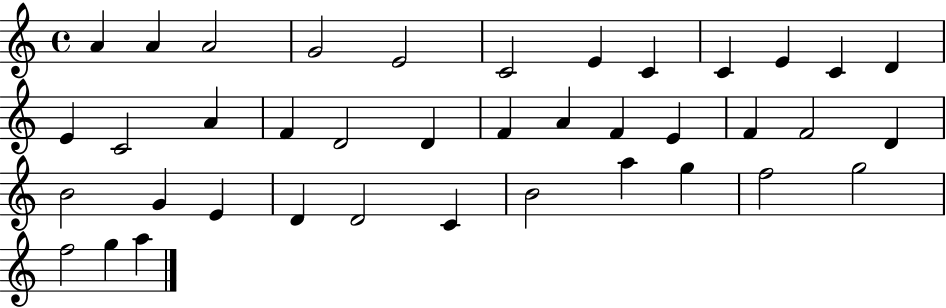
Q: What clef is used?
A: treble